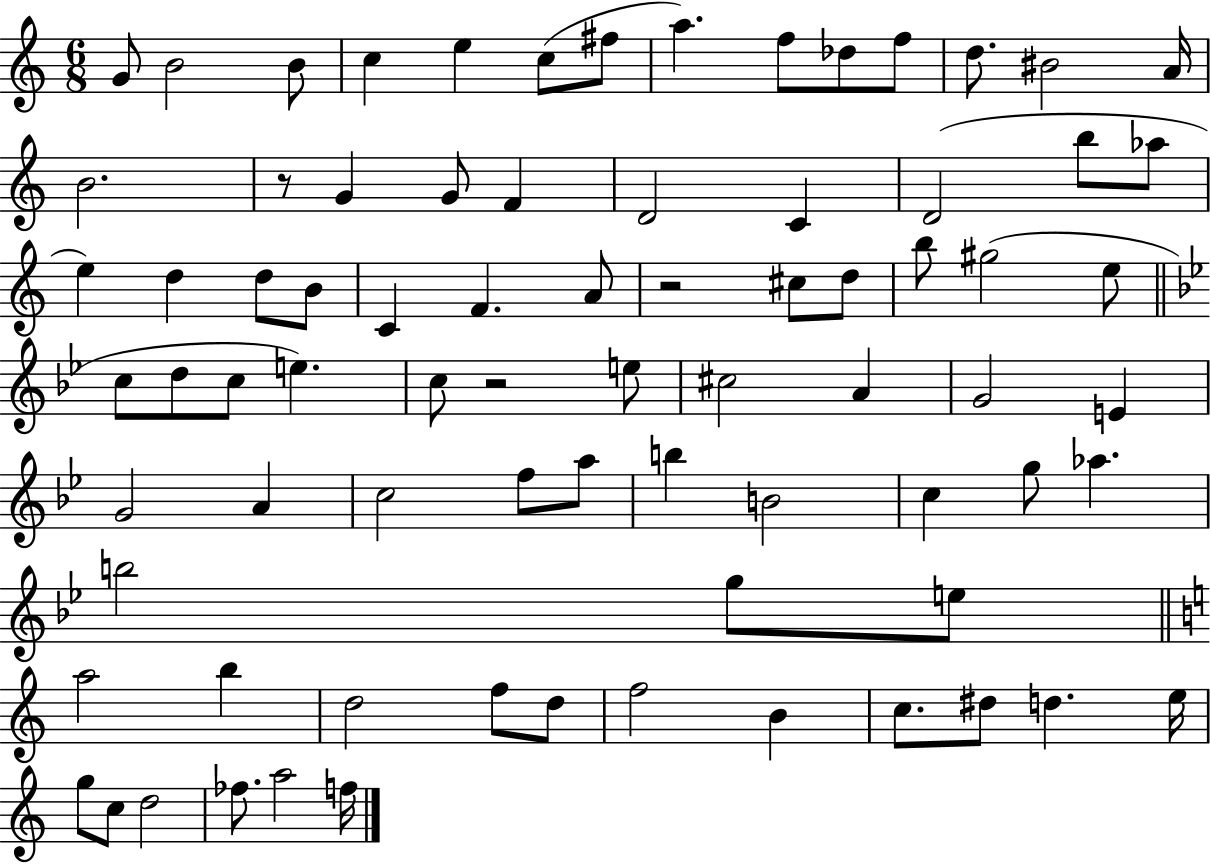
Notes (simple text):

G4/e B4/h B4/e C5/q E5/q C5/e F#5/e A5/q. F5/e Db5/e F5/e D5/e. B#4/h A4/s B4/h. R/e G4/q G4/e F4/q D4/h C4/q D4/h B5/e Ab5/e E5/q D5/q D5/e B4/e C4/q F4/q. A4/e R/h C#5/e D5/e B5/e G#5/h E5/e C5/e D5/e C5/e E5/q. C5/e R/h E5/e C#5/h A4/q G4/h E4/q G4/h A4/q C5/h F5/e A5/e B5/q B4/h C5/q G5/e Ab5/q. B5/h G5/e E5/e A5/h B5/q D5/h F5/e D5/e F5/h B4/q C5/e. D#5/e D5/q. E5/s G5/e C5/e D5/h Fb5/e. A5/h F5/s